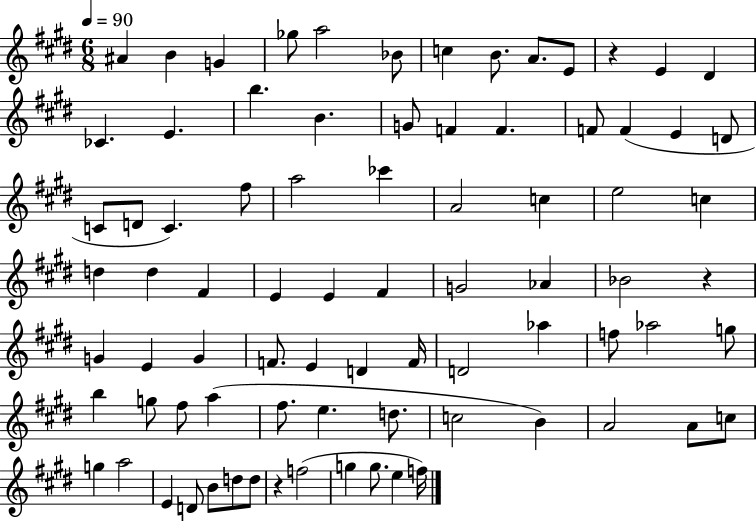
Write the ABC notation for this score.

X:1
T:
M:6/8
L:1/8
Q:1/4=90
K:E
^A2 B2 =G2 | _g a4 _B | =c2 B3/2 A3/2 E | z2 E2 D2 |
_C3 E3 | b3 B3 | =G =F2 =F3 | =F (=F2 E2 =D |
=C =D =C3) f | a4 _c'2 | A4 =c2 | e4 =c2 |
=d2 =d2 F2 | E2 E2 F2 | =G4 _A2 | _B4 z2 |
=G2 E2 =G2 | =F3/2 E2 =D2 =F/2 | =D4 _a2 | =f _a4 =g |
b2 =g f (a2 | f3/2 e3 =d3/2 | =c4 B2) | A4 A =c |
=g2 a4 | E2 =D B =d =d | z2 (=f4 | =g2 =g3/2 e2 =f/2) |]